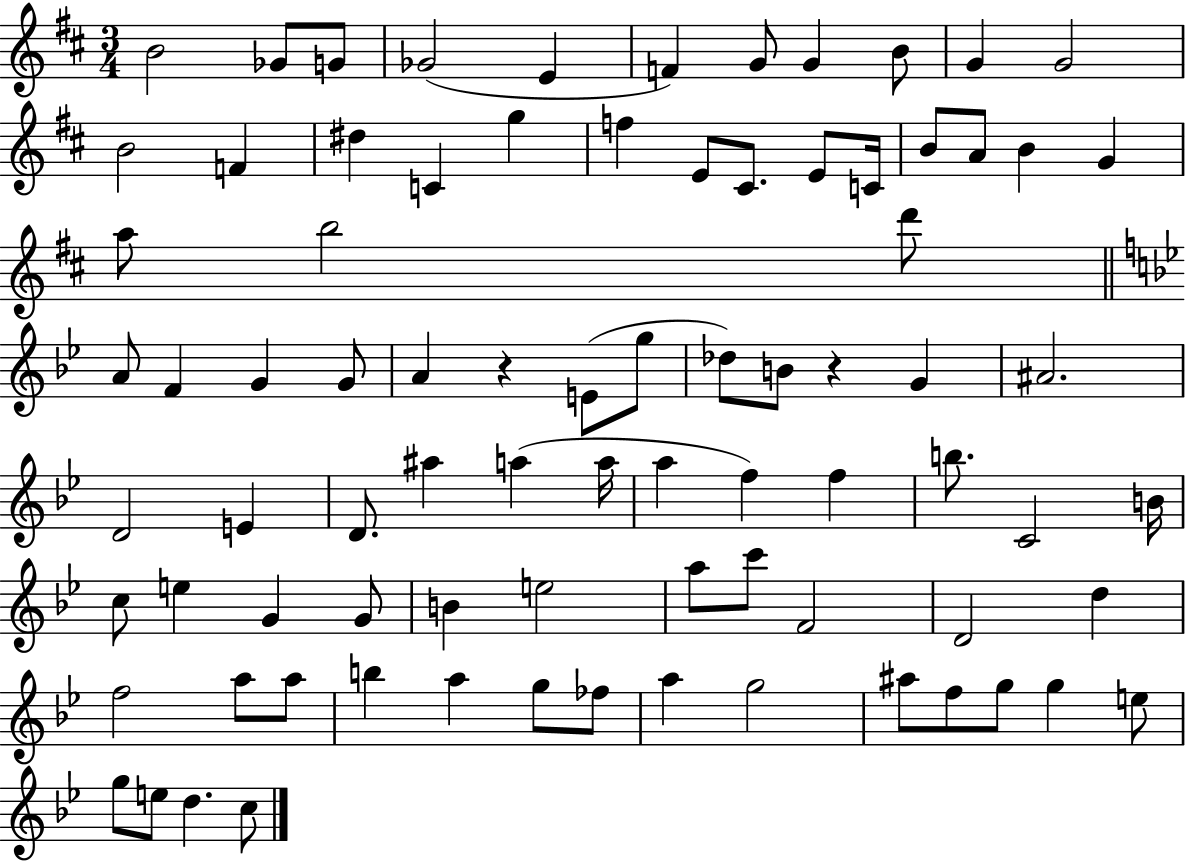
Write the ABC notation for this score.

X:1
T:
M:3/4
L:1/8
K:D
B4 _G =G | (_G4 E2 | =F2) G G2 B | G2 G4 |
B4 =F2 | ^d2 =C2 g2 | =f2 E C3/2 E =C/2 | B A B2 G2 |
a b4 d' ||
K:Bb
A F2 G2 G | A2 z2 (=E g | _d) =B z2 G2 | ^A6 |
D4 =E2 | D3/2 ^a2 (=a2 =a/2 | a2 f2) f2 | =b3/2 C4 =B/2 |
c =e2 G2 G | =B2 =e4 | a c' F4 | D4 d2 |
f4 a a | =b2 a2 g _f | a2 g4 | ^a f g g2 =e |
g =e d3 c |]